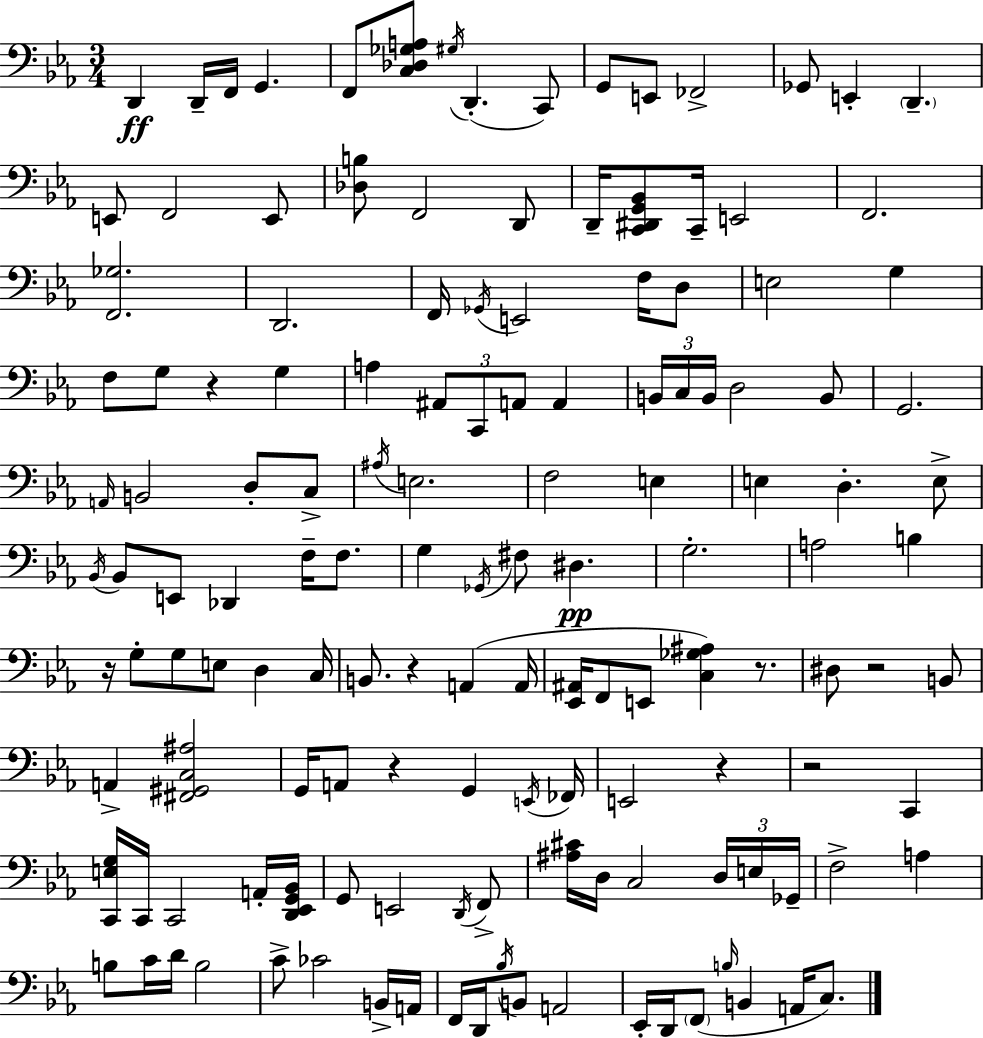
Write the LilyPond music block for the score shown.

{
  \clef bass
  \numericTimeSignature
  \time 3/4
  \key ees \major
  d,4\ff d,16-- f,16 g,4. | f,8 <c des ges a>8 \acciaccatura { gis16 }( d,4.-. c,8) | g,8 e,8 fes,2-> | ges,8 e,4-. \parenthesize d,4.-- | \break e,8 f,2 e,8 | <des b>8 f,2 d,8 | d,16-- <c, dis, g, bes,>8 c,16-- e,2 | f,2. | \break <f, ges>2. | d,2. | f,16 \acciaccatura { ges,16 } e,2 f16 d8 | e2 g4 | \break f8 g8 r4 g4 | a4 \tuplet 3/2 { ais,8 c,8 a,8 } a,4 | \tuplet 3/2 { b,16 c16 b,16 } d2 b,8 | g,2. | \break \grace { a,16 } b,2 d8-. c8-> | \acciaccatura { ais16 } e2. | f2 e4 | e4 d4.-. e8-> | \break \acciaccatura { bes,16 } bes,8 e,8 des,4 f16-- f8. | g4 \acciaccatura { ges,16 } fis8 dis4.\pp | g2.-. | a2 b4 | \break r16 g8-. g8 e8 d4 c16 | b,8. r4 a,4( a,16 | <ees, ais,>16 f,8 e,8 <c ges ais>4) r8. | dis8 r2 b,8 | \break a,4-> <fis, gis, c ais>2 | g,16 a,8 r4 g,4 \acciaccatura { e,16 } fes,16 | e,2 r4 | r2 c,4 | \break <c, e g>16 c,16 c,2 a,16-. <d, ees, g, bes,>16 | g,8 e,2 \acciaccatura { d,16 } f,8-> | <ais cis'>16 d16 c2 \tuplet 3/2 { d16 e16 ges,16-- } | f2-> a4 | \break b8 c'16 d'16 b2 | c'8-> ces'2 b,16-> a,16 | f,16 d,16 \acciaccatura { bes16 } b,8 a,2 | ees,16-. d,16 \parenthesize f,8( \grace { b16 } b,4 a,16 c8.) | \break \bar "|."
}